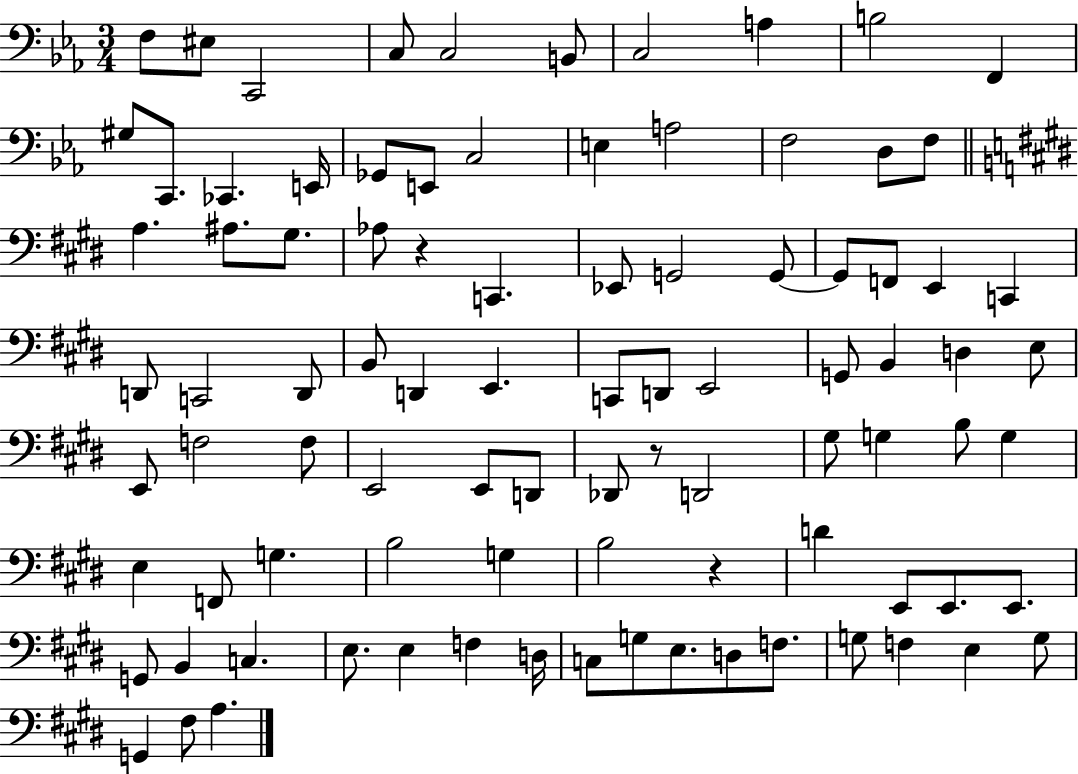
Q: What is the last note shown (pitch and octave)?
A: A3